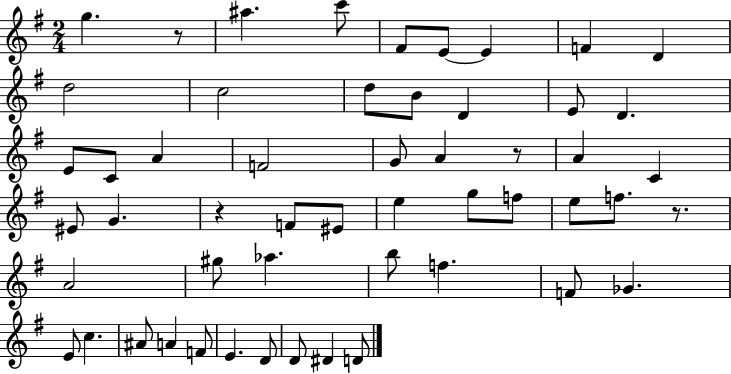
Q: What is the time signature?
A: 2/4